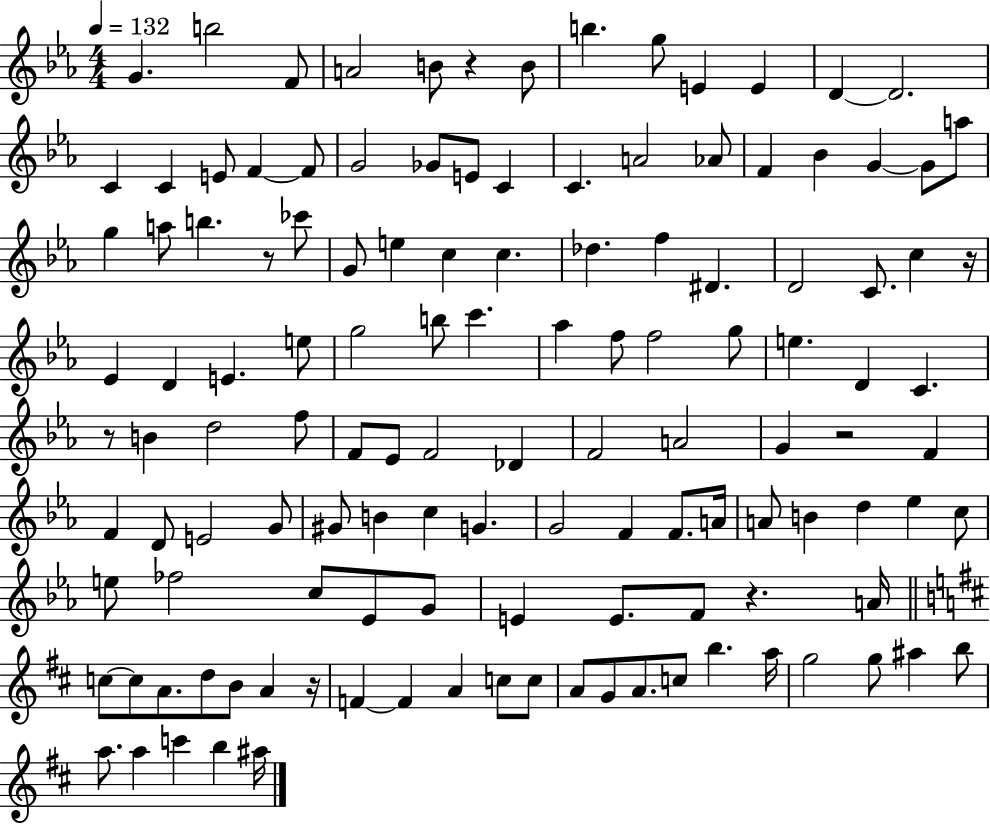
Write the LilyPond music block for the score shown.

{
  \clef treble
  \numericTimeSignature
  \time 4/4
  \key ees \major
  \tempo 4 = 132
  g'4. b''2 f'8 | a'2 b'8 r4 b'8 | b''4. g''8 e'4 e'4 | d'4~ d'2. | \break c'4 c'4 e'8 f'4~ f'8 | g'2 ges'8 e'8 c'4 | c'4. a'2 aes'8 | f'4 bes'4 g'4~ g'8 a''8 | \break g''4 a''8 b''4. r8 ces'''8 | g'8 e''4 c''4 c''4. | des''4. f''4 dis'4. | d'2 c'8. c''4 r16 | \break ees'4 d'4 e'4. e''8 | g''2 b''8 c'''4. | aes''4 f''8 f''2 g''8 | e''4. d'4 c'4. | \break r8 b'4 d''2 f''8 | f'8 ees'8 f'2 des'4 | f'2 a'2 | g'4 r2 f'4 | \break f'4 d'8 e'2 g'8 | gis'8 b'4 c''4 g'4. | g'2 f'4 f'8. a'16 | a'8 b'4 d''4 ees''4 c''8 | \break e''8 fes''2 c''8 ees'8 g'8 | e'4 e'8. f'8 r4. a'16 | \bar "||" \break \key d \major c''8~ c''8 a'8. d''8 b'8 a'4 r16 | f'4~ f'4 a'4 c''8 c''8 | a'8 g'8 a'8. c''8 b''4. a''16 | g''2 g''8 ais''4 b''8 | \break a''8. a''4 c'''4 b''4 ais''16 | \bar "|."
}